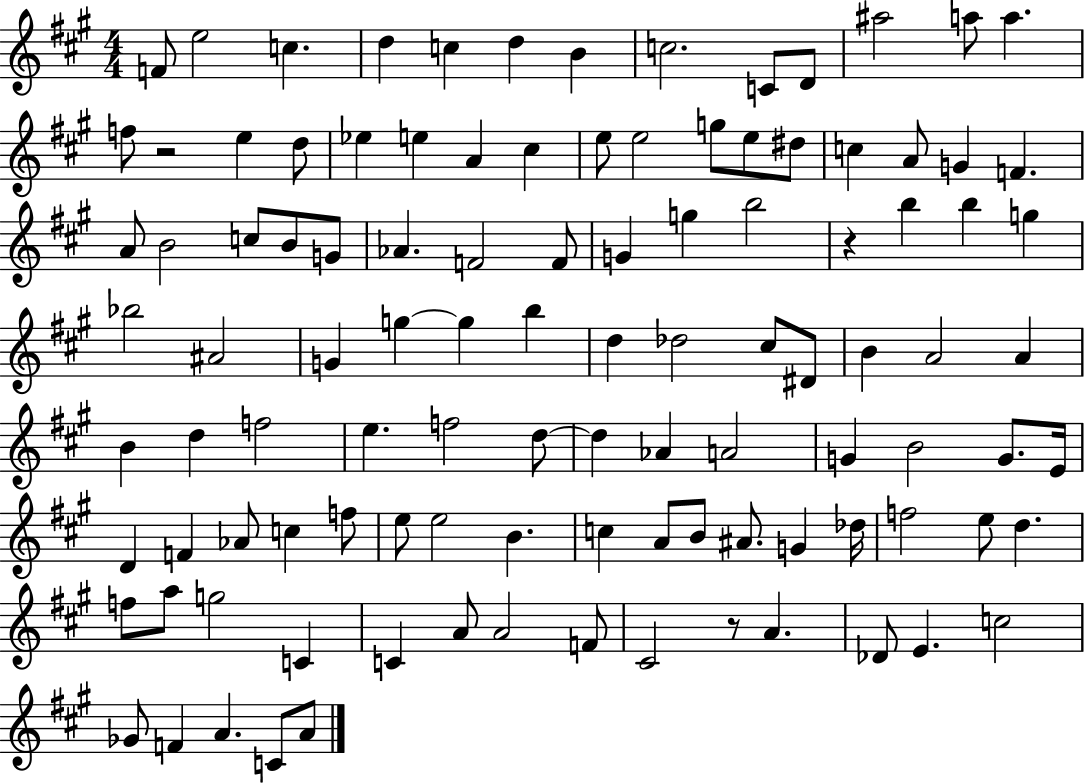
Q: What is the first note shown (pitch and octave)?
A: F4